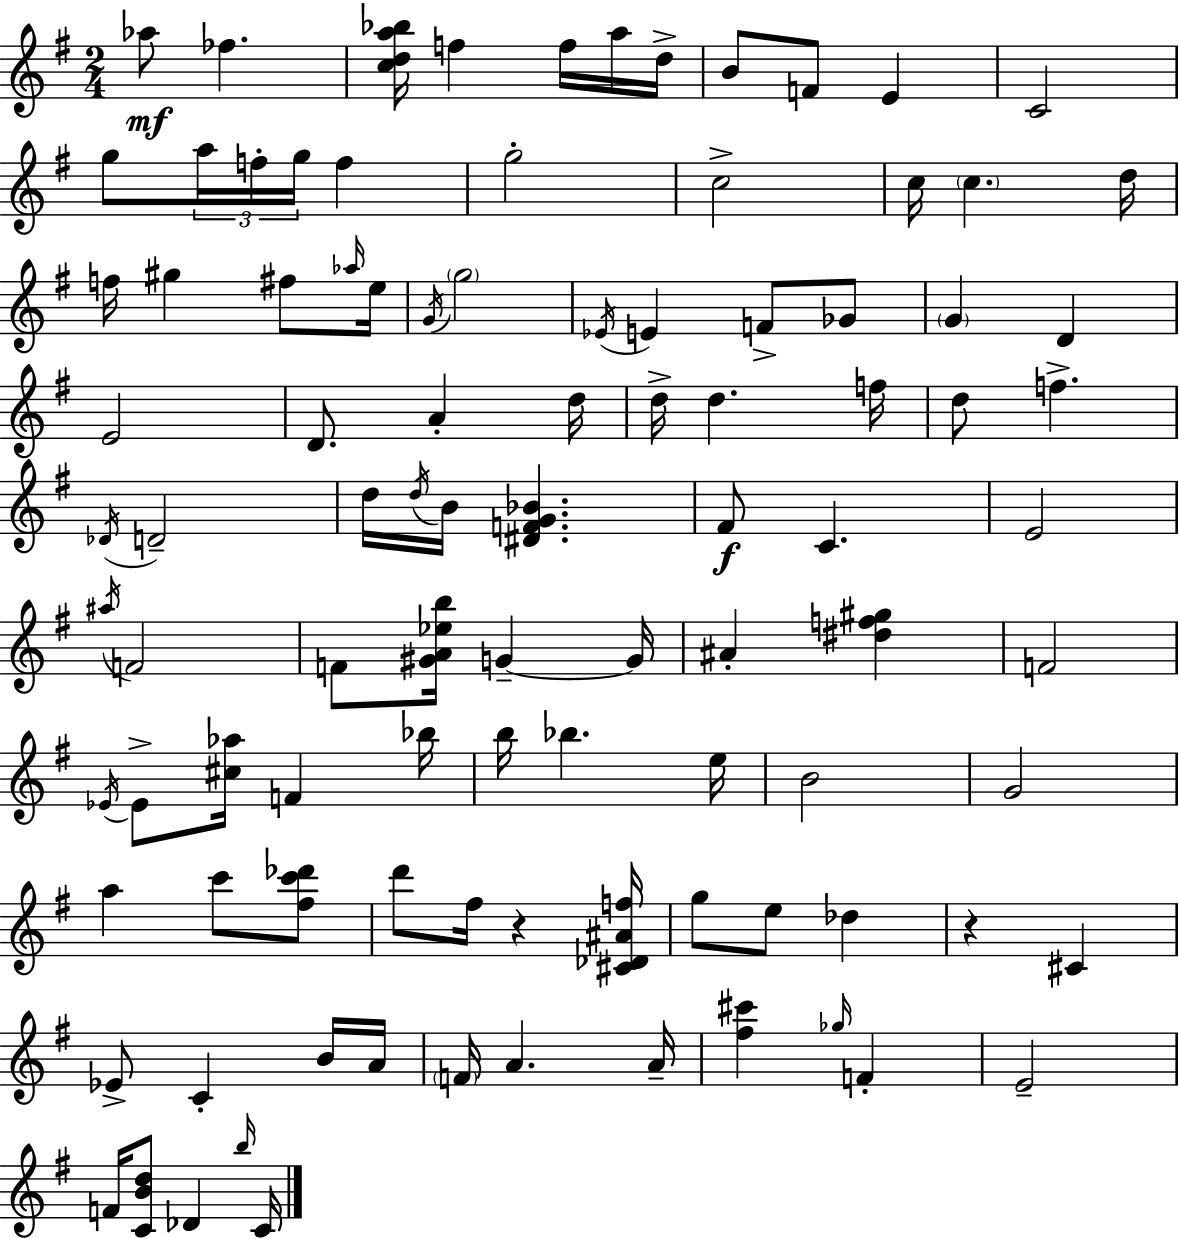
Ab5/e Fb5/q. [C5,D5,A5,Bb5]/s F5/q F5/s A5/s D5/s B4/e F4/e E4/q C4/h G5/e 3(A5/s F5/s G5/s) F5/q G5/h C5/h C5/s C5/q. D5/s F5/s G#5/q F#5/e {Ab5/s} E5/s {G4/s} G5/h {Eb4/s} E4/q F4/e Gb4/e G4/q D4/q E4/h D4/e. A4/q D5/s D5/s D5/q. F5/s D5/e F5/q. {Db4/s} D4/h D5/s {D5/s} B4/s [D#4,F4,G4,Bb4]/q. F#4/e C4/q. E4/h {A#5/s} F4/h F4/e [G#4,A4,Eb5,B5]/s G4/q G4/s A#4/q [D#5,F5,G#5]/q F4/h {Eb4/s} Eb4/e [C#5,Ab5]/s F4/q Bb5/s B5/s Bb5/q. E5/s B4/h G4/h A5/q C6/e [F#5,C6,Db6]/e D6/e F#5/s R/q [C#4,Db4,A#4,F5]/s G5/e E5/e Db5/q R/q C#4/q Eb4/e C4/q B4/s A4/s F4/s A4/q. A4/s [F#5,C#6]/q {Gb5/s} F4/q E4/h F4/s [C4,B4,D5]/e Db4/q {B5/s} C4/s